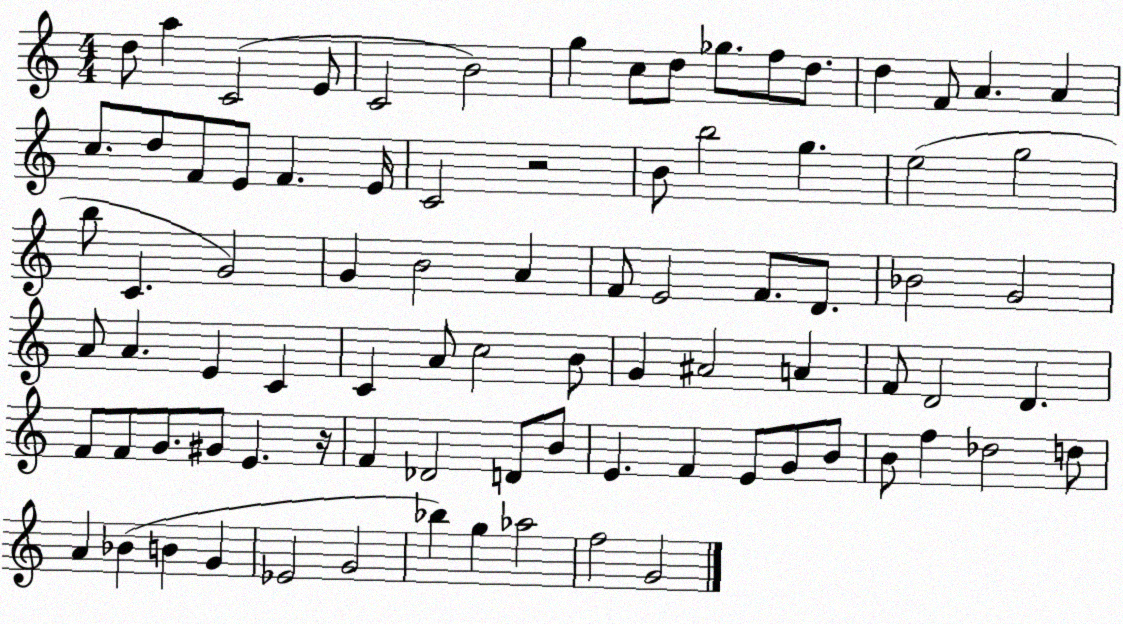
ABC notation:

X:1
T:
M:4/4
L:1/8
K:C
d a2 (C4 E | C4 B4) | g2 c d _g3/2 f d3/2 | d2 F A3 A2 |
c3/2 d F E F3 E/2 | C4 z4 | B b4 g3 | (e4 g4 |
b C3 G4) | G2 B4 A2 | F E4 F3/2 D3/2 | _B4 G4 |
A A3 E2 C2 | C2 A c4 B | G2 ^A4 =A2 | F D4 D3 |
F F G3/2 ^G E3 z/2 | F2 _D4 =D B | E3 F2 E G B | B f2 _d4 =d |
A2 (_B2 =B2 G2 | _E4 G4 | _b2) g2 _a4 | f4 G4 |]